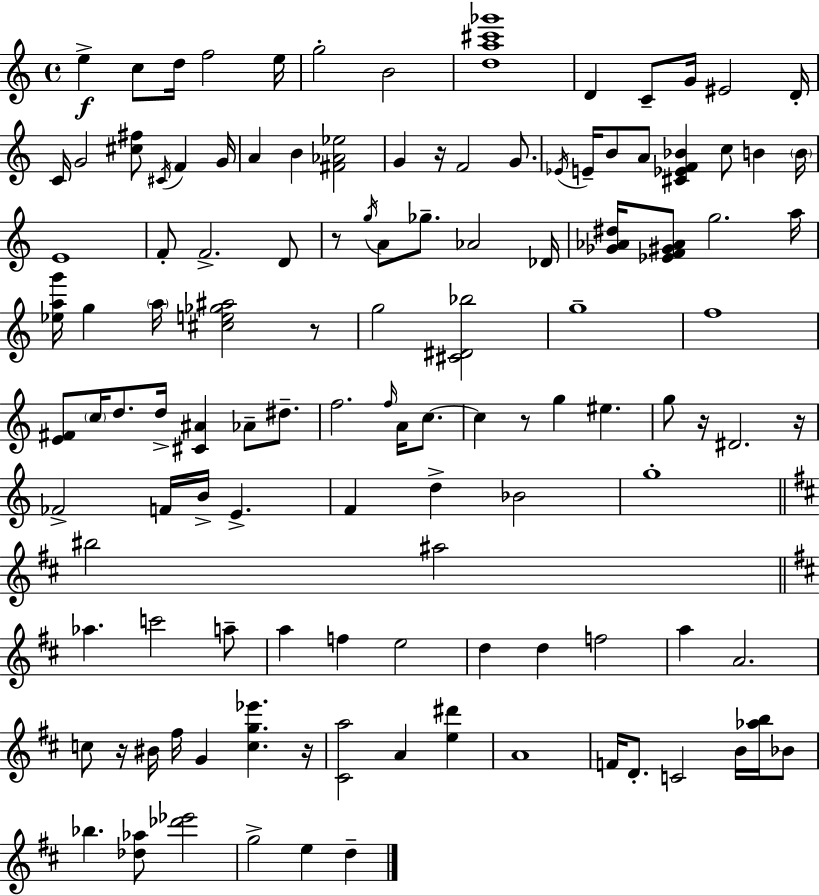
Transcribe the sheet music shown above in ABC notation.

X:1
T:
M:C
L:1/8
K:Am
!f!!accent!e2 c d/2 f4 e/2 | .g4 B4 | [da^c'_g']8 | D2 !tenuto!C G/2 ^E4 .D/2 |
C/2 G4 [^c^f] {/^C/2} =F2 G/2 | A2 B2 [^F_A_e]4 | G2 z/2 F4 G3/2 | {/_E/2} !tenuto!=E/2 B A [^C_EF_B]2 =c =B2 =B/2 |
E8 | .F !accent!F6 D | z {/g/2} A !tenuto!_g3/2 _A4 _D/2 | [_G_A^d]/2 [_EF^G_A] =g6 =a/2 |
[_eag']/2 g2 a/2 [^c=e_g^a]4 z | g4 [^C^D_b]4 | !tenuto!g8 | f8 |
[E^F] c/2 d3/2 !accent!d/2 [^C^A]2 !tenuto!_A !tenuto!^d3/2 | f6 {f/2} A/2 c3/2- | c2 z g2 ^e3 | g z/2 ^D6 z/2 |
!accent!_F4 =F/2 !accent!B/2 !accent!E3 | F2 !accent!d2 _B4 | .g8 ||
K:Bm
^b4 ^a4 ||
K:Bm
_a3 =c'4 !tenuto!=a | a2 =f2 e4 | d2 d2 =f4 | a2 A6 |
=c z/2 ^B/2 f/2 G2 [=cg_e']3 z/2 | [Ca]4 A2 [e^d']2 | A8 | =F/2 .D3/2 =C4 B/2 [_ab]/2 _B |
_b3 [_d_a] [_d'_e']4 | !accent!g4 e2 !tenuto!d2 |]